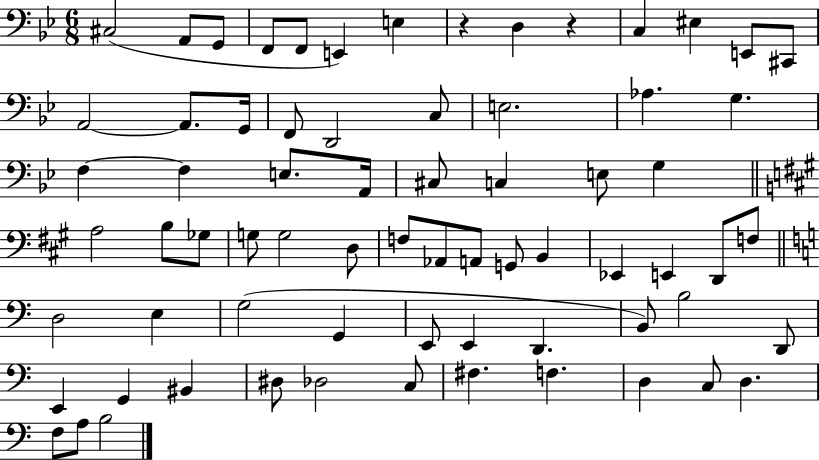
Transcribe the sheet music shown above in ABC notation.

X:1
T:
M:6/8
L:1/8
K:Bb clef=bass
(^C,4 A,, G,, | F,, F,, =E,,2) =E,2 | z2 D,2 z2 | C,2 ^E,2 =E,, ^C,, |
A,,4- A,,3/2 G,,/2 | F,, D,,4 C, | =E,6 | _A,3 G,3 |
F,2- F,2 =E,3/2 A,,/2 | ^C, =C,2 =E, G,2 ||
K:A clef=bass
A,4 B, _G, | =G, =G,4 D, | =F, _A,, =A,, =G,, B,,2 | _E,,2 =E,,2 D,, =F, ||
K:C clef=bass
D,4 E,2 | (G,4 G,,2 | E,, E,,2 D,,3 | B,,) B,4 D,, |
E,,2 G,,2 ^B,,2 | ^D, _D,4 C, | ^F,3 =F,3 | D,2 C, D,3 |
F, A, B,4 |]